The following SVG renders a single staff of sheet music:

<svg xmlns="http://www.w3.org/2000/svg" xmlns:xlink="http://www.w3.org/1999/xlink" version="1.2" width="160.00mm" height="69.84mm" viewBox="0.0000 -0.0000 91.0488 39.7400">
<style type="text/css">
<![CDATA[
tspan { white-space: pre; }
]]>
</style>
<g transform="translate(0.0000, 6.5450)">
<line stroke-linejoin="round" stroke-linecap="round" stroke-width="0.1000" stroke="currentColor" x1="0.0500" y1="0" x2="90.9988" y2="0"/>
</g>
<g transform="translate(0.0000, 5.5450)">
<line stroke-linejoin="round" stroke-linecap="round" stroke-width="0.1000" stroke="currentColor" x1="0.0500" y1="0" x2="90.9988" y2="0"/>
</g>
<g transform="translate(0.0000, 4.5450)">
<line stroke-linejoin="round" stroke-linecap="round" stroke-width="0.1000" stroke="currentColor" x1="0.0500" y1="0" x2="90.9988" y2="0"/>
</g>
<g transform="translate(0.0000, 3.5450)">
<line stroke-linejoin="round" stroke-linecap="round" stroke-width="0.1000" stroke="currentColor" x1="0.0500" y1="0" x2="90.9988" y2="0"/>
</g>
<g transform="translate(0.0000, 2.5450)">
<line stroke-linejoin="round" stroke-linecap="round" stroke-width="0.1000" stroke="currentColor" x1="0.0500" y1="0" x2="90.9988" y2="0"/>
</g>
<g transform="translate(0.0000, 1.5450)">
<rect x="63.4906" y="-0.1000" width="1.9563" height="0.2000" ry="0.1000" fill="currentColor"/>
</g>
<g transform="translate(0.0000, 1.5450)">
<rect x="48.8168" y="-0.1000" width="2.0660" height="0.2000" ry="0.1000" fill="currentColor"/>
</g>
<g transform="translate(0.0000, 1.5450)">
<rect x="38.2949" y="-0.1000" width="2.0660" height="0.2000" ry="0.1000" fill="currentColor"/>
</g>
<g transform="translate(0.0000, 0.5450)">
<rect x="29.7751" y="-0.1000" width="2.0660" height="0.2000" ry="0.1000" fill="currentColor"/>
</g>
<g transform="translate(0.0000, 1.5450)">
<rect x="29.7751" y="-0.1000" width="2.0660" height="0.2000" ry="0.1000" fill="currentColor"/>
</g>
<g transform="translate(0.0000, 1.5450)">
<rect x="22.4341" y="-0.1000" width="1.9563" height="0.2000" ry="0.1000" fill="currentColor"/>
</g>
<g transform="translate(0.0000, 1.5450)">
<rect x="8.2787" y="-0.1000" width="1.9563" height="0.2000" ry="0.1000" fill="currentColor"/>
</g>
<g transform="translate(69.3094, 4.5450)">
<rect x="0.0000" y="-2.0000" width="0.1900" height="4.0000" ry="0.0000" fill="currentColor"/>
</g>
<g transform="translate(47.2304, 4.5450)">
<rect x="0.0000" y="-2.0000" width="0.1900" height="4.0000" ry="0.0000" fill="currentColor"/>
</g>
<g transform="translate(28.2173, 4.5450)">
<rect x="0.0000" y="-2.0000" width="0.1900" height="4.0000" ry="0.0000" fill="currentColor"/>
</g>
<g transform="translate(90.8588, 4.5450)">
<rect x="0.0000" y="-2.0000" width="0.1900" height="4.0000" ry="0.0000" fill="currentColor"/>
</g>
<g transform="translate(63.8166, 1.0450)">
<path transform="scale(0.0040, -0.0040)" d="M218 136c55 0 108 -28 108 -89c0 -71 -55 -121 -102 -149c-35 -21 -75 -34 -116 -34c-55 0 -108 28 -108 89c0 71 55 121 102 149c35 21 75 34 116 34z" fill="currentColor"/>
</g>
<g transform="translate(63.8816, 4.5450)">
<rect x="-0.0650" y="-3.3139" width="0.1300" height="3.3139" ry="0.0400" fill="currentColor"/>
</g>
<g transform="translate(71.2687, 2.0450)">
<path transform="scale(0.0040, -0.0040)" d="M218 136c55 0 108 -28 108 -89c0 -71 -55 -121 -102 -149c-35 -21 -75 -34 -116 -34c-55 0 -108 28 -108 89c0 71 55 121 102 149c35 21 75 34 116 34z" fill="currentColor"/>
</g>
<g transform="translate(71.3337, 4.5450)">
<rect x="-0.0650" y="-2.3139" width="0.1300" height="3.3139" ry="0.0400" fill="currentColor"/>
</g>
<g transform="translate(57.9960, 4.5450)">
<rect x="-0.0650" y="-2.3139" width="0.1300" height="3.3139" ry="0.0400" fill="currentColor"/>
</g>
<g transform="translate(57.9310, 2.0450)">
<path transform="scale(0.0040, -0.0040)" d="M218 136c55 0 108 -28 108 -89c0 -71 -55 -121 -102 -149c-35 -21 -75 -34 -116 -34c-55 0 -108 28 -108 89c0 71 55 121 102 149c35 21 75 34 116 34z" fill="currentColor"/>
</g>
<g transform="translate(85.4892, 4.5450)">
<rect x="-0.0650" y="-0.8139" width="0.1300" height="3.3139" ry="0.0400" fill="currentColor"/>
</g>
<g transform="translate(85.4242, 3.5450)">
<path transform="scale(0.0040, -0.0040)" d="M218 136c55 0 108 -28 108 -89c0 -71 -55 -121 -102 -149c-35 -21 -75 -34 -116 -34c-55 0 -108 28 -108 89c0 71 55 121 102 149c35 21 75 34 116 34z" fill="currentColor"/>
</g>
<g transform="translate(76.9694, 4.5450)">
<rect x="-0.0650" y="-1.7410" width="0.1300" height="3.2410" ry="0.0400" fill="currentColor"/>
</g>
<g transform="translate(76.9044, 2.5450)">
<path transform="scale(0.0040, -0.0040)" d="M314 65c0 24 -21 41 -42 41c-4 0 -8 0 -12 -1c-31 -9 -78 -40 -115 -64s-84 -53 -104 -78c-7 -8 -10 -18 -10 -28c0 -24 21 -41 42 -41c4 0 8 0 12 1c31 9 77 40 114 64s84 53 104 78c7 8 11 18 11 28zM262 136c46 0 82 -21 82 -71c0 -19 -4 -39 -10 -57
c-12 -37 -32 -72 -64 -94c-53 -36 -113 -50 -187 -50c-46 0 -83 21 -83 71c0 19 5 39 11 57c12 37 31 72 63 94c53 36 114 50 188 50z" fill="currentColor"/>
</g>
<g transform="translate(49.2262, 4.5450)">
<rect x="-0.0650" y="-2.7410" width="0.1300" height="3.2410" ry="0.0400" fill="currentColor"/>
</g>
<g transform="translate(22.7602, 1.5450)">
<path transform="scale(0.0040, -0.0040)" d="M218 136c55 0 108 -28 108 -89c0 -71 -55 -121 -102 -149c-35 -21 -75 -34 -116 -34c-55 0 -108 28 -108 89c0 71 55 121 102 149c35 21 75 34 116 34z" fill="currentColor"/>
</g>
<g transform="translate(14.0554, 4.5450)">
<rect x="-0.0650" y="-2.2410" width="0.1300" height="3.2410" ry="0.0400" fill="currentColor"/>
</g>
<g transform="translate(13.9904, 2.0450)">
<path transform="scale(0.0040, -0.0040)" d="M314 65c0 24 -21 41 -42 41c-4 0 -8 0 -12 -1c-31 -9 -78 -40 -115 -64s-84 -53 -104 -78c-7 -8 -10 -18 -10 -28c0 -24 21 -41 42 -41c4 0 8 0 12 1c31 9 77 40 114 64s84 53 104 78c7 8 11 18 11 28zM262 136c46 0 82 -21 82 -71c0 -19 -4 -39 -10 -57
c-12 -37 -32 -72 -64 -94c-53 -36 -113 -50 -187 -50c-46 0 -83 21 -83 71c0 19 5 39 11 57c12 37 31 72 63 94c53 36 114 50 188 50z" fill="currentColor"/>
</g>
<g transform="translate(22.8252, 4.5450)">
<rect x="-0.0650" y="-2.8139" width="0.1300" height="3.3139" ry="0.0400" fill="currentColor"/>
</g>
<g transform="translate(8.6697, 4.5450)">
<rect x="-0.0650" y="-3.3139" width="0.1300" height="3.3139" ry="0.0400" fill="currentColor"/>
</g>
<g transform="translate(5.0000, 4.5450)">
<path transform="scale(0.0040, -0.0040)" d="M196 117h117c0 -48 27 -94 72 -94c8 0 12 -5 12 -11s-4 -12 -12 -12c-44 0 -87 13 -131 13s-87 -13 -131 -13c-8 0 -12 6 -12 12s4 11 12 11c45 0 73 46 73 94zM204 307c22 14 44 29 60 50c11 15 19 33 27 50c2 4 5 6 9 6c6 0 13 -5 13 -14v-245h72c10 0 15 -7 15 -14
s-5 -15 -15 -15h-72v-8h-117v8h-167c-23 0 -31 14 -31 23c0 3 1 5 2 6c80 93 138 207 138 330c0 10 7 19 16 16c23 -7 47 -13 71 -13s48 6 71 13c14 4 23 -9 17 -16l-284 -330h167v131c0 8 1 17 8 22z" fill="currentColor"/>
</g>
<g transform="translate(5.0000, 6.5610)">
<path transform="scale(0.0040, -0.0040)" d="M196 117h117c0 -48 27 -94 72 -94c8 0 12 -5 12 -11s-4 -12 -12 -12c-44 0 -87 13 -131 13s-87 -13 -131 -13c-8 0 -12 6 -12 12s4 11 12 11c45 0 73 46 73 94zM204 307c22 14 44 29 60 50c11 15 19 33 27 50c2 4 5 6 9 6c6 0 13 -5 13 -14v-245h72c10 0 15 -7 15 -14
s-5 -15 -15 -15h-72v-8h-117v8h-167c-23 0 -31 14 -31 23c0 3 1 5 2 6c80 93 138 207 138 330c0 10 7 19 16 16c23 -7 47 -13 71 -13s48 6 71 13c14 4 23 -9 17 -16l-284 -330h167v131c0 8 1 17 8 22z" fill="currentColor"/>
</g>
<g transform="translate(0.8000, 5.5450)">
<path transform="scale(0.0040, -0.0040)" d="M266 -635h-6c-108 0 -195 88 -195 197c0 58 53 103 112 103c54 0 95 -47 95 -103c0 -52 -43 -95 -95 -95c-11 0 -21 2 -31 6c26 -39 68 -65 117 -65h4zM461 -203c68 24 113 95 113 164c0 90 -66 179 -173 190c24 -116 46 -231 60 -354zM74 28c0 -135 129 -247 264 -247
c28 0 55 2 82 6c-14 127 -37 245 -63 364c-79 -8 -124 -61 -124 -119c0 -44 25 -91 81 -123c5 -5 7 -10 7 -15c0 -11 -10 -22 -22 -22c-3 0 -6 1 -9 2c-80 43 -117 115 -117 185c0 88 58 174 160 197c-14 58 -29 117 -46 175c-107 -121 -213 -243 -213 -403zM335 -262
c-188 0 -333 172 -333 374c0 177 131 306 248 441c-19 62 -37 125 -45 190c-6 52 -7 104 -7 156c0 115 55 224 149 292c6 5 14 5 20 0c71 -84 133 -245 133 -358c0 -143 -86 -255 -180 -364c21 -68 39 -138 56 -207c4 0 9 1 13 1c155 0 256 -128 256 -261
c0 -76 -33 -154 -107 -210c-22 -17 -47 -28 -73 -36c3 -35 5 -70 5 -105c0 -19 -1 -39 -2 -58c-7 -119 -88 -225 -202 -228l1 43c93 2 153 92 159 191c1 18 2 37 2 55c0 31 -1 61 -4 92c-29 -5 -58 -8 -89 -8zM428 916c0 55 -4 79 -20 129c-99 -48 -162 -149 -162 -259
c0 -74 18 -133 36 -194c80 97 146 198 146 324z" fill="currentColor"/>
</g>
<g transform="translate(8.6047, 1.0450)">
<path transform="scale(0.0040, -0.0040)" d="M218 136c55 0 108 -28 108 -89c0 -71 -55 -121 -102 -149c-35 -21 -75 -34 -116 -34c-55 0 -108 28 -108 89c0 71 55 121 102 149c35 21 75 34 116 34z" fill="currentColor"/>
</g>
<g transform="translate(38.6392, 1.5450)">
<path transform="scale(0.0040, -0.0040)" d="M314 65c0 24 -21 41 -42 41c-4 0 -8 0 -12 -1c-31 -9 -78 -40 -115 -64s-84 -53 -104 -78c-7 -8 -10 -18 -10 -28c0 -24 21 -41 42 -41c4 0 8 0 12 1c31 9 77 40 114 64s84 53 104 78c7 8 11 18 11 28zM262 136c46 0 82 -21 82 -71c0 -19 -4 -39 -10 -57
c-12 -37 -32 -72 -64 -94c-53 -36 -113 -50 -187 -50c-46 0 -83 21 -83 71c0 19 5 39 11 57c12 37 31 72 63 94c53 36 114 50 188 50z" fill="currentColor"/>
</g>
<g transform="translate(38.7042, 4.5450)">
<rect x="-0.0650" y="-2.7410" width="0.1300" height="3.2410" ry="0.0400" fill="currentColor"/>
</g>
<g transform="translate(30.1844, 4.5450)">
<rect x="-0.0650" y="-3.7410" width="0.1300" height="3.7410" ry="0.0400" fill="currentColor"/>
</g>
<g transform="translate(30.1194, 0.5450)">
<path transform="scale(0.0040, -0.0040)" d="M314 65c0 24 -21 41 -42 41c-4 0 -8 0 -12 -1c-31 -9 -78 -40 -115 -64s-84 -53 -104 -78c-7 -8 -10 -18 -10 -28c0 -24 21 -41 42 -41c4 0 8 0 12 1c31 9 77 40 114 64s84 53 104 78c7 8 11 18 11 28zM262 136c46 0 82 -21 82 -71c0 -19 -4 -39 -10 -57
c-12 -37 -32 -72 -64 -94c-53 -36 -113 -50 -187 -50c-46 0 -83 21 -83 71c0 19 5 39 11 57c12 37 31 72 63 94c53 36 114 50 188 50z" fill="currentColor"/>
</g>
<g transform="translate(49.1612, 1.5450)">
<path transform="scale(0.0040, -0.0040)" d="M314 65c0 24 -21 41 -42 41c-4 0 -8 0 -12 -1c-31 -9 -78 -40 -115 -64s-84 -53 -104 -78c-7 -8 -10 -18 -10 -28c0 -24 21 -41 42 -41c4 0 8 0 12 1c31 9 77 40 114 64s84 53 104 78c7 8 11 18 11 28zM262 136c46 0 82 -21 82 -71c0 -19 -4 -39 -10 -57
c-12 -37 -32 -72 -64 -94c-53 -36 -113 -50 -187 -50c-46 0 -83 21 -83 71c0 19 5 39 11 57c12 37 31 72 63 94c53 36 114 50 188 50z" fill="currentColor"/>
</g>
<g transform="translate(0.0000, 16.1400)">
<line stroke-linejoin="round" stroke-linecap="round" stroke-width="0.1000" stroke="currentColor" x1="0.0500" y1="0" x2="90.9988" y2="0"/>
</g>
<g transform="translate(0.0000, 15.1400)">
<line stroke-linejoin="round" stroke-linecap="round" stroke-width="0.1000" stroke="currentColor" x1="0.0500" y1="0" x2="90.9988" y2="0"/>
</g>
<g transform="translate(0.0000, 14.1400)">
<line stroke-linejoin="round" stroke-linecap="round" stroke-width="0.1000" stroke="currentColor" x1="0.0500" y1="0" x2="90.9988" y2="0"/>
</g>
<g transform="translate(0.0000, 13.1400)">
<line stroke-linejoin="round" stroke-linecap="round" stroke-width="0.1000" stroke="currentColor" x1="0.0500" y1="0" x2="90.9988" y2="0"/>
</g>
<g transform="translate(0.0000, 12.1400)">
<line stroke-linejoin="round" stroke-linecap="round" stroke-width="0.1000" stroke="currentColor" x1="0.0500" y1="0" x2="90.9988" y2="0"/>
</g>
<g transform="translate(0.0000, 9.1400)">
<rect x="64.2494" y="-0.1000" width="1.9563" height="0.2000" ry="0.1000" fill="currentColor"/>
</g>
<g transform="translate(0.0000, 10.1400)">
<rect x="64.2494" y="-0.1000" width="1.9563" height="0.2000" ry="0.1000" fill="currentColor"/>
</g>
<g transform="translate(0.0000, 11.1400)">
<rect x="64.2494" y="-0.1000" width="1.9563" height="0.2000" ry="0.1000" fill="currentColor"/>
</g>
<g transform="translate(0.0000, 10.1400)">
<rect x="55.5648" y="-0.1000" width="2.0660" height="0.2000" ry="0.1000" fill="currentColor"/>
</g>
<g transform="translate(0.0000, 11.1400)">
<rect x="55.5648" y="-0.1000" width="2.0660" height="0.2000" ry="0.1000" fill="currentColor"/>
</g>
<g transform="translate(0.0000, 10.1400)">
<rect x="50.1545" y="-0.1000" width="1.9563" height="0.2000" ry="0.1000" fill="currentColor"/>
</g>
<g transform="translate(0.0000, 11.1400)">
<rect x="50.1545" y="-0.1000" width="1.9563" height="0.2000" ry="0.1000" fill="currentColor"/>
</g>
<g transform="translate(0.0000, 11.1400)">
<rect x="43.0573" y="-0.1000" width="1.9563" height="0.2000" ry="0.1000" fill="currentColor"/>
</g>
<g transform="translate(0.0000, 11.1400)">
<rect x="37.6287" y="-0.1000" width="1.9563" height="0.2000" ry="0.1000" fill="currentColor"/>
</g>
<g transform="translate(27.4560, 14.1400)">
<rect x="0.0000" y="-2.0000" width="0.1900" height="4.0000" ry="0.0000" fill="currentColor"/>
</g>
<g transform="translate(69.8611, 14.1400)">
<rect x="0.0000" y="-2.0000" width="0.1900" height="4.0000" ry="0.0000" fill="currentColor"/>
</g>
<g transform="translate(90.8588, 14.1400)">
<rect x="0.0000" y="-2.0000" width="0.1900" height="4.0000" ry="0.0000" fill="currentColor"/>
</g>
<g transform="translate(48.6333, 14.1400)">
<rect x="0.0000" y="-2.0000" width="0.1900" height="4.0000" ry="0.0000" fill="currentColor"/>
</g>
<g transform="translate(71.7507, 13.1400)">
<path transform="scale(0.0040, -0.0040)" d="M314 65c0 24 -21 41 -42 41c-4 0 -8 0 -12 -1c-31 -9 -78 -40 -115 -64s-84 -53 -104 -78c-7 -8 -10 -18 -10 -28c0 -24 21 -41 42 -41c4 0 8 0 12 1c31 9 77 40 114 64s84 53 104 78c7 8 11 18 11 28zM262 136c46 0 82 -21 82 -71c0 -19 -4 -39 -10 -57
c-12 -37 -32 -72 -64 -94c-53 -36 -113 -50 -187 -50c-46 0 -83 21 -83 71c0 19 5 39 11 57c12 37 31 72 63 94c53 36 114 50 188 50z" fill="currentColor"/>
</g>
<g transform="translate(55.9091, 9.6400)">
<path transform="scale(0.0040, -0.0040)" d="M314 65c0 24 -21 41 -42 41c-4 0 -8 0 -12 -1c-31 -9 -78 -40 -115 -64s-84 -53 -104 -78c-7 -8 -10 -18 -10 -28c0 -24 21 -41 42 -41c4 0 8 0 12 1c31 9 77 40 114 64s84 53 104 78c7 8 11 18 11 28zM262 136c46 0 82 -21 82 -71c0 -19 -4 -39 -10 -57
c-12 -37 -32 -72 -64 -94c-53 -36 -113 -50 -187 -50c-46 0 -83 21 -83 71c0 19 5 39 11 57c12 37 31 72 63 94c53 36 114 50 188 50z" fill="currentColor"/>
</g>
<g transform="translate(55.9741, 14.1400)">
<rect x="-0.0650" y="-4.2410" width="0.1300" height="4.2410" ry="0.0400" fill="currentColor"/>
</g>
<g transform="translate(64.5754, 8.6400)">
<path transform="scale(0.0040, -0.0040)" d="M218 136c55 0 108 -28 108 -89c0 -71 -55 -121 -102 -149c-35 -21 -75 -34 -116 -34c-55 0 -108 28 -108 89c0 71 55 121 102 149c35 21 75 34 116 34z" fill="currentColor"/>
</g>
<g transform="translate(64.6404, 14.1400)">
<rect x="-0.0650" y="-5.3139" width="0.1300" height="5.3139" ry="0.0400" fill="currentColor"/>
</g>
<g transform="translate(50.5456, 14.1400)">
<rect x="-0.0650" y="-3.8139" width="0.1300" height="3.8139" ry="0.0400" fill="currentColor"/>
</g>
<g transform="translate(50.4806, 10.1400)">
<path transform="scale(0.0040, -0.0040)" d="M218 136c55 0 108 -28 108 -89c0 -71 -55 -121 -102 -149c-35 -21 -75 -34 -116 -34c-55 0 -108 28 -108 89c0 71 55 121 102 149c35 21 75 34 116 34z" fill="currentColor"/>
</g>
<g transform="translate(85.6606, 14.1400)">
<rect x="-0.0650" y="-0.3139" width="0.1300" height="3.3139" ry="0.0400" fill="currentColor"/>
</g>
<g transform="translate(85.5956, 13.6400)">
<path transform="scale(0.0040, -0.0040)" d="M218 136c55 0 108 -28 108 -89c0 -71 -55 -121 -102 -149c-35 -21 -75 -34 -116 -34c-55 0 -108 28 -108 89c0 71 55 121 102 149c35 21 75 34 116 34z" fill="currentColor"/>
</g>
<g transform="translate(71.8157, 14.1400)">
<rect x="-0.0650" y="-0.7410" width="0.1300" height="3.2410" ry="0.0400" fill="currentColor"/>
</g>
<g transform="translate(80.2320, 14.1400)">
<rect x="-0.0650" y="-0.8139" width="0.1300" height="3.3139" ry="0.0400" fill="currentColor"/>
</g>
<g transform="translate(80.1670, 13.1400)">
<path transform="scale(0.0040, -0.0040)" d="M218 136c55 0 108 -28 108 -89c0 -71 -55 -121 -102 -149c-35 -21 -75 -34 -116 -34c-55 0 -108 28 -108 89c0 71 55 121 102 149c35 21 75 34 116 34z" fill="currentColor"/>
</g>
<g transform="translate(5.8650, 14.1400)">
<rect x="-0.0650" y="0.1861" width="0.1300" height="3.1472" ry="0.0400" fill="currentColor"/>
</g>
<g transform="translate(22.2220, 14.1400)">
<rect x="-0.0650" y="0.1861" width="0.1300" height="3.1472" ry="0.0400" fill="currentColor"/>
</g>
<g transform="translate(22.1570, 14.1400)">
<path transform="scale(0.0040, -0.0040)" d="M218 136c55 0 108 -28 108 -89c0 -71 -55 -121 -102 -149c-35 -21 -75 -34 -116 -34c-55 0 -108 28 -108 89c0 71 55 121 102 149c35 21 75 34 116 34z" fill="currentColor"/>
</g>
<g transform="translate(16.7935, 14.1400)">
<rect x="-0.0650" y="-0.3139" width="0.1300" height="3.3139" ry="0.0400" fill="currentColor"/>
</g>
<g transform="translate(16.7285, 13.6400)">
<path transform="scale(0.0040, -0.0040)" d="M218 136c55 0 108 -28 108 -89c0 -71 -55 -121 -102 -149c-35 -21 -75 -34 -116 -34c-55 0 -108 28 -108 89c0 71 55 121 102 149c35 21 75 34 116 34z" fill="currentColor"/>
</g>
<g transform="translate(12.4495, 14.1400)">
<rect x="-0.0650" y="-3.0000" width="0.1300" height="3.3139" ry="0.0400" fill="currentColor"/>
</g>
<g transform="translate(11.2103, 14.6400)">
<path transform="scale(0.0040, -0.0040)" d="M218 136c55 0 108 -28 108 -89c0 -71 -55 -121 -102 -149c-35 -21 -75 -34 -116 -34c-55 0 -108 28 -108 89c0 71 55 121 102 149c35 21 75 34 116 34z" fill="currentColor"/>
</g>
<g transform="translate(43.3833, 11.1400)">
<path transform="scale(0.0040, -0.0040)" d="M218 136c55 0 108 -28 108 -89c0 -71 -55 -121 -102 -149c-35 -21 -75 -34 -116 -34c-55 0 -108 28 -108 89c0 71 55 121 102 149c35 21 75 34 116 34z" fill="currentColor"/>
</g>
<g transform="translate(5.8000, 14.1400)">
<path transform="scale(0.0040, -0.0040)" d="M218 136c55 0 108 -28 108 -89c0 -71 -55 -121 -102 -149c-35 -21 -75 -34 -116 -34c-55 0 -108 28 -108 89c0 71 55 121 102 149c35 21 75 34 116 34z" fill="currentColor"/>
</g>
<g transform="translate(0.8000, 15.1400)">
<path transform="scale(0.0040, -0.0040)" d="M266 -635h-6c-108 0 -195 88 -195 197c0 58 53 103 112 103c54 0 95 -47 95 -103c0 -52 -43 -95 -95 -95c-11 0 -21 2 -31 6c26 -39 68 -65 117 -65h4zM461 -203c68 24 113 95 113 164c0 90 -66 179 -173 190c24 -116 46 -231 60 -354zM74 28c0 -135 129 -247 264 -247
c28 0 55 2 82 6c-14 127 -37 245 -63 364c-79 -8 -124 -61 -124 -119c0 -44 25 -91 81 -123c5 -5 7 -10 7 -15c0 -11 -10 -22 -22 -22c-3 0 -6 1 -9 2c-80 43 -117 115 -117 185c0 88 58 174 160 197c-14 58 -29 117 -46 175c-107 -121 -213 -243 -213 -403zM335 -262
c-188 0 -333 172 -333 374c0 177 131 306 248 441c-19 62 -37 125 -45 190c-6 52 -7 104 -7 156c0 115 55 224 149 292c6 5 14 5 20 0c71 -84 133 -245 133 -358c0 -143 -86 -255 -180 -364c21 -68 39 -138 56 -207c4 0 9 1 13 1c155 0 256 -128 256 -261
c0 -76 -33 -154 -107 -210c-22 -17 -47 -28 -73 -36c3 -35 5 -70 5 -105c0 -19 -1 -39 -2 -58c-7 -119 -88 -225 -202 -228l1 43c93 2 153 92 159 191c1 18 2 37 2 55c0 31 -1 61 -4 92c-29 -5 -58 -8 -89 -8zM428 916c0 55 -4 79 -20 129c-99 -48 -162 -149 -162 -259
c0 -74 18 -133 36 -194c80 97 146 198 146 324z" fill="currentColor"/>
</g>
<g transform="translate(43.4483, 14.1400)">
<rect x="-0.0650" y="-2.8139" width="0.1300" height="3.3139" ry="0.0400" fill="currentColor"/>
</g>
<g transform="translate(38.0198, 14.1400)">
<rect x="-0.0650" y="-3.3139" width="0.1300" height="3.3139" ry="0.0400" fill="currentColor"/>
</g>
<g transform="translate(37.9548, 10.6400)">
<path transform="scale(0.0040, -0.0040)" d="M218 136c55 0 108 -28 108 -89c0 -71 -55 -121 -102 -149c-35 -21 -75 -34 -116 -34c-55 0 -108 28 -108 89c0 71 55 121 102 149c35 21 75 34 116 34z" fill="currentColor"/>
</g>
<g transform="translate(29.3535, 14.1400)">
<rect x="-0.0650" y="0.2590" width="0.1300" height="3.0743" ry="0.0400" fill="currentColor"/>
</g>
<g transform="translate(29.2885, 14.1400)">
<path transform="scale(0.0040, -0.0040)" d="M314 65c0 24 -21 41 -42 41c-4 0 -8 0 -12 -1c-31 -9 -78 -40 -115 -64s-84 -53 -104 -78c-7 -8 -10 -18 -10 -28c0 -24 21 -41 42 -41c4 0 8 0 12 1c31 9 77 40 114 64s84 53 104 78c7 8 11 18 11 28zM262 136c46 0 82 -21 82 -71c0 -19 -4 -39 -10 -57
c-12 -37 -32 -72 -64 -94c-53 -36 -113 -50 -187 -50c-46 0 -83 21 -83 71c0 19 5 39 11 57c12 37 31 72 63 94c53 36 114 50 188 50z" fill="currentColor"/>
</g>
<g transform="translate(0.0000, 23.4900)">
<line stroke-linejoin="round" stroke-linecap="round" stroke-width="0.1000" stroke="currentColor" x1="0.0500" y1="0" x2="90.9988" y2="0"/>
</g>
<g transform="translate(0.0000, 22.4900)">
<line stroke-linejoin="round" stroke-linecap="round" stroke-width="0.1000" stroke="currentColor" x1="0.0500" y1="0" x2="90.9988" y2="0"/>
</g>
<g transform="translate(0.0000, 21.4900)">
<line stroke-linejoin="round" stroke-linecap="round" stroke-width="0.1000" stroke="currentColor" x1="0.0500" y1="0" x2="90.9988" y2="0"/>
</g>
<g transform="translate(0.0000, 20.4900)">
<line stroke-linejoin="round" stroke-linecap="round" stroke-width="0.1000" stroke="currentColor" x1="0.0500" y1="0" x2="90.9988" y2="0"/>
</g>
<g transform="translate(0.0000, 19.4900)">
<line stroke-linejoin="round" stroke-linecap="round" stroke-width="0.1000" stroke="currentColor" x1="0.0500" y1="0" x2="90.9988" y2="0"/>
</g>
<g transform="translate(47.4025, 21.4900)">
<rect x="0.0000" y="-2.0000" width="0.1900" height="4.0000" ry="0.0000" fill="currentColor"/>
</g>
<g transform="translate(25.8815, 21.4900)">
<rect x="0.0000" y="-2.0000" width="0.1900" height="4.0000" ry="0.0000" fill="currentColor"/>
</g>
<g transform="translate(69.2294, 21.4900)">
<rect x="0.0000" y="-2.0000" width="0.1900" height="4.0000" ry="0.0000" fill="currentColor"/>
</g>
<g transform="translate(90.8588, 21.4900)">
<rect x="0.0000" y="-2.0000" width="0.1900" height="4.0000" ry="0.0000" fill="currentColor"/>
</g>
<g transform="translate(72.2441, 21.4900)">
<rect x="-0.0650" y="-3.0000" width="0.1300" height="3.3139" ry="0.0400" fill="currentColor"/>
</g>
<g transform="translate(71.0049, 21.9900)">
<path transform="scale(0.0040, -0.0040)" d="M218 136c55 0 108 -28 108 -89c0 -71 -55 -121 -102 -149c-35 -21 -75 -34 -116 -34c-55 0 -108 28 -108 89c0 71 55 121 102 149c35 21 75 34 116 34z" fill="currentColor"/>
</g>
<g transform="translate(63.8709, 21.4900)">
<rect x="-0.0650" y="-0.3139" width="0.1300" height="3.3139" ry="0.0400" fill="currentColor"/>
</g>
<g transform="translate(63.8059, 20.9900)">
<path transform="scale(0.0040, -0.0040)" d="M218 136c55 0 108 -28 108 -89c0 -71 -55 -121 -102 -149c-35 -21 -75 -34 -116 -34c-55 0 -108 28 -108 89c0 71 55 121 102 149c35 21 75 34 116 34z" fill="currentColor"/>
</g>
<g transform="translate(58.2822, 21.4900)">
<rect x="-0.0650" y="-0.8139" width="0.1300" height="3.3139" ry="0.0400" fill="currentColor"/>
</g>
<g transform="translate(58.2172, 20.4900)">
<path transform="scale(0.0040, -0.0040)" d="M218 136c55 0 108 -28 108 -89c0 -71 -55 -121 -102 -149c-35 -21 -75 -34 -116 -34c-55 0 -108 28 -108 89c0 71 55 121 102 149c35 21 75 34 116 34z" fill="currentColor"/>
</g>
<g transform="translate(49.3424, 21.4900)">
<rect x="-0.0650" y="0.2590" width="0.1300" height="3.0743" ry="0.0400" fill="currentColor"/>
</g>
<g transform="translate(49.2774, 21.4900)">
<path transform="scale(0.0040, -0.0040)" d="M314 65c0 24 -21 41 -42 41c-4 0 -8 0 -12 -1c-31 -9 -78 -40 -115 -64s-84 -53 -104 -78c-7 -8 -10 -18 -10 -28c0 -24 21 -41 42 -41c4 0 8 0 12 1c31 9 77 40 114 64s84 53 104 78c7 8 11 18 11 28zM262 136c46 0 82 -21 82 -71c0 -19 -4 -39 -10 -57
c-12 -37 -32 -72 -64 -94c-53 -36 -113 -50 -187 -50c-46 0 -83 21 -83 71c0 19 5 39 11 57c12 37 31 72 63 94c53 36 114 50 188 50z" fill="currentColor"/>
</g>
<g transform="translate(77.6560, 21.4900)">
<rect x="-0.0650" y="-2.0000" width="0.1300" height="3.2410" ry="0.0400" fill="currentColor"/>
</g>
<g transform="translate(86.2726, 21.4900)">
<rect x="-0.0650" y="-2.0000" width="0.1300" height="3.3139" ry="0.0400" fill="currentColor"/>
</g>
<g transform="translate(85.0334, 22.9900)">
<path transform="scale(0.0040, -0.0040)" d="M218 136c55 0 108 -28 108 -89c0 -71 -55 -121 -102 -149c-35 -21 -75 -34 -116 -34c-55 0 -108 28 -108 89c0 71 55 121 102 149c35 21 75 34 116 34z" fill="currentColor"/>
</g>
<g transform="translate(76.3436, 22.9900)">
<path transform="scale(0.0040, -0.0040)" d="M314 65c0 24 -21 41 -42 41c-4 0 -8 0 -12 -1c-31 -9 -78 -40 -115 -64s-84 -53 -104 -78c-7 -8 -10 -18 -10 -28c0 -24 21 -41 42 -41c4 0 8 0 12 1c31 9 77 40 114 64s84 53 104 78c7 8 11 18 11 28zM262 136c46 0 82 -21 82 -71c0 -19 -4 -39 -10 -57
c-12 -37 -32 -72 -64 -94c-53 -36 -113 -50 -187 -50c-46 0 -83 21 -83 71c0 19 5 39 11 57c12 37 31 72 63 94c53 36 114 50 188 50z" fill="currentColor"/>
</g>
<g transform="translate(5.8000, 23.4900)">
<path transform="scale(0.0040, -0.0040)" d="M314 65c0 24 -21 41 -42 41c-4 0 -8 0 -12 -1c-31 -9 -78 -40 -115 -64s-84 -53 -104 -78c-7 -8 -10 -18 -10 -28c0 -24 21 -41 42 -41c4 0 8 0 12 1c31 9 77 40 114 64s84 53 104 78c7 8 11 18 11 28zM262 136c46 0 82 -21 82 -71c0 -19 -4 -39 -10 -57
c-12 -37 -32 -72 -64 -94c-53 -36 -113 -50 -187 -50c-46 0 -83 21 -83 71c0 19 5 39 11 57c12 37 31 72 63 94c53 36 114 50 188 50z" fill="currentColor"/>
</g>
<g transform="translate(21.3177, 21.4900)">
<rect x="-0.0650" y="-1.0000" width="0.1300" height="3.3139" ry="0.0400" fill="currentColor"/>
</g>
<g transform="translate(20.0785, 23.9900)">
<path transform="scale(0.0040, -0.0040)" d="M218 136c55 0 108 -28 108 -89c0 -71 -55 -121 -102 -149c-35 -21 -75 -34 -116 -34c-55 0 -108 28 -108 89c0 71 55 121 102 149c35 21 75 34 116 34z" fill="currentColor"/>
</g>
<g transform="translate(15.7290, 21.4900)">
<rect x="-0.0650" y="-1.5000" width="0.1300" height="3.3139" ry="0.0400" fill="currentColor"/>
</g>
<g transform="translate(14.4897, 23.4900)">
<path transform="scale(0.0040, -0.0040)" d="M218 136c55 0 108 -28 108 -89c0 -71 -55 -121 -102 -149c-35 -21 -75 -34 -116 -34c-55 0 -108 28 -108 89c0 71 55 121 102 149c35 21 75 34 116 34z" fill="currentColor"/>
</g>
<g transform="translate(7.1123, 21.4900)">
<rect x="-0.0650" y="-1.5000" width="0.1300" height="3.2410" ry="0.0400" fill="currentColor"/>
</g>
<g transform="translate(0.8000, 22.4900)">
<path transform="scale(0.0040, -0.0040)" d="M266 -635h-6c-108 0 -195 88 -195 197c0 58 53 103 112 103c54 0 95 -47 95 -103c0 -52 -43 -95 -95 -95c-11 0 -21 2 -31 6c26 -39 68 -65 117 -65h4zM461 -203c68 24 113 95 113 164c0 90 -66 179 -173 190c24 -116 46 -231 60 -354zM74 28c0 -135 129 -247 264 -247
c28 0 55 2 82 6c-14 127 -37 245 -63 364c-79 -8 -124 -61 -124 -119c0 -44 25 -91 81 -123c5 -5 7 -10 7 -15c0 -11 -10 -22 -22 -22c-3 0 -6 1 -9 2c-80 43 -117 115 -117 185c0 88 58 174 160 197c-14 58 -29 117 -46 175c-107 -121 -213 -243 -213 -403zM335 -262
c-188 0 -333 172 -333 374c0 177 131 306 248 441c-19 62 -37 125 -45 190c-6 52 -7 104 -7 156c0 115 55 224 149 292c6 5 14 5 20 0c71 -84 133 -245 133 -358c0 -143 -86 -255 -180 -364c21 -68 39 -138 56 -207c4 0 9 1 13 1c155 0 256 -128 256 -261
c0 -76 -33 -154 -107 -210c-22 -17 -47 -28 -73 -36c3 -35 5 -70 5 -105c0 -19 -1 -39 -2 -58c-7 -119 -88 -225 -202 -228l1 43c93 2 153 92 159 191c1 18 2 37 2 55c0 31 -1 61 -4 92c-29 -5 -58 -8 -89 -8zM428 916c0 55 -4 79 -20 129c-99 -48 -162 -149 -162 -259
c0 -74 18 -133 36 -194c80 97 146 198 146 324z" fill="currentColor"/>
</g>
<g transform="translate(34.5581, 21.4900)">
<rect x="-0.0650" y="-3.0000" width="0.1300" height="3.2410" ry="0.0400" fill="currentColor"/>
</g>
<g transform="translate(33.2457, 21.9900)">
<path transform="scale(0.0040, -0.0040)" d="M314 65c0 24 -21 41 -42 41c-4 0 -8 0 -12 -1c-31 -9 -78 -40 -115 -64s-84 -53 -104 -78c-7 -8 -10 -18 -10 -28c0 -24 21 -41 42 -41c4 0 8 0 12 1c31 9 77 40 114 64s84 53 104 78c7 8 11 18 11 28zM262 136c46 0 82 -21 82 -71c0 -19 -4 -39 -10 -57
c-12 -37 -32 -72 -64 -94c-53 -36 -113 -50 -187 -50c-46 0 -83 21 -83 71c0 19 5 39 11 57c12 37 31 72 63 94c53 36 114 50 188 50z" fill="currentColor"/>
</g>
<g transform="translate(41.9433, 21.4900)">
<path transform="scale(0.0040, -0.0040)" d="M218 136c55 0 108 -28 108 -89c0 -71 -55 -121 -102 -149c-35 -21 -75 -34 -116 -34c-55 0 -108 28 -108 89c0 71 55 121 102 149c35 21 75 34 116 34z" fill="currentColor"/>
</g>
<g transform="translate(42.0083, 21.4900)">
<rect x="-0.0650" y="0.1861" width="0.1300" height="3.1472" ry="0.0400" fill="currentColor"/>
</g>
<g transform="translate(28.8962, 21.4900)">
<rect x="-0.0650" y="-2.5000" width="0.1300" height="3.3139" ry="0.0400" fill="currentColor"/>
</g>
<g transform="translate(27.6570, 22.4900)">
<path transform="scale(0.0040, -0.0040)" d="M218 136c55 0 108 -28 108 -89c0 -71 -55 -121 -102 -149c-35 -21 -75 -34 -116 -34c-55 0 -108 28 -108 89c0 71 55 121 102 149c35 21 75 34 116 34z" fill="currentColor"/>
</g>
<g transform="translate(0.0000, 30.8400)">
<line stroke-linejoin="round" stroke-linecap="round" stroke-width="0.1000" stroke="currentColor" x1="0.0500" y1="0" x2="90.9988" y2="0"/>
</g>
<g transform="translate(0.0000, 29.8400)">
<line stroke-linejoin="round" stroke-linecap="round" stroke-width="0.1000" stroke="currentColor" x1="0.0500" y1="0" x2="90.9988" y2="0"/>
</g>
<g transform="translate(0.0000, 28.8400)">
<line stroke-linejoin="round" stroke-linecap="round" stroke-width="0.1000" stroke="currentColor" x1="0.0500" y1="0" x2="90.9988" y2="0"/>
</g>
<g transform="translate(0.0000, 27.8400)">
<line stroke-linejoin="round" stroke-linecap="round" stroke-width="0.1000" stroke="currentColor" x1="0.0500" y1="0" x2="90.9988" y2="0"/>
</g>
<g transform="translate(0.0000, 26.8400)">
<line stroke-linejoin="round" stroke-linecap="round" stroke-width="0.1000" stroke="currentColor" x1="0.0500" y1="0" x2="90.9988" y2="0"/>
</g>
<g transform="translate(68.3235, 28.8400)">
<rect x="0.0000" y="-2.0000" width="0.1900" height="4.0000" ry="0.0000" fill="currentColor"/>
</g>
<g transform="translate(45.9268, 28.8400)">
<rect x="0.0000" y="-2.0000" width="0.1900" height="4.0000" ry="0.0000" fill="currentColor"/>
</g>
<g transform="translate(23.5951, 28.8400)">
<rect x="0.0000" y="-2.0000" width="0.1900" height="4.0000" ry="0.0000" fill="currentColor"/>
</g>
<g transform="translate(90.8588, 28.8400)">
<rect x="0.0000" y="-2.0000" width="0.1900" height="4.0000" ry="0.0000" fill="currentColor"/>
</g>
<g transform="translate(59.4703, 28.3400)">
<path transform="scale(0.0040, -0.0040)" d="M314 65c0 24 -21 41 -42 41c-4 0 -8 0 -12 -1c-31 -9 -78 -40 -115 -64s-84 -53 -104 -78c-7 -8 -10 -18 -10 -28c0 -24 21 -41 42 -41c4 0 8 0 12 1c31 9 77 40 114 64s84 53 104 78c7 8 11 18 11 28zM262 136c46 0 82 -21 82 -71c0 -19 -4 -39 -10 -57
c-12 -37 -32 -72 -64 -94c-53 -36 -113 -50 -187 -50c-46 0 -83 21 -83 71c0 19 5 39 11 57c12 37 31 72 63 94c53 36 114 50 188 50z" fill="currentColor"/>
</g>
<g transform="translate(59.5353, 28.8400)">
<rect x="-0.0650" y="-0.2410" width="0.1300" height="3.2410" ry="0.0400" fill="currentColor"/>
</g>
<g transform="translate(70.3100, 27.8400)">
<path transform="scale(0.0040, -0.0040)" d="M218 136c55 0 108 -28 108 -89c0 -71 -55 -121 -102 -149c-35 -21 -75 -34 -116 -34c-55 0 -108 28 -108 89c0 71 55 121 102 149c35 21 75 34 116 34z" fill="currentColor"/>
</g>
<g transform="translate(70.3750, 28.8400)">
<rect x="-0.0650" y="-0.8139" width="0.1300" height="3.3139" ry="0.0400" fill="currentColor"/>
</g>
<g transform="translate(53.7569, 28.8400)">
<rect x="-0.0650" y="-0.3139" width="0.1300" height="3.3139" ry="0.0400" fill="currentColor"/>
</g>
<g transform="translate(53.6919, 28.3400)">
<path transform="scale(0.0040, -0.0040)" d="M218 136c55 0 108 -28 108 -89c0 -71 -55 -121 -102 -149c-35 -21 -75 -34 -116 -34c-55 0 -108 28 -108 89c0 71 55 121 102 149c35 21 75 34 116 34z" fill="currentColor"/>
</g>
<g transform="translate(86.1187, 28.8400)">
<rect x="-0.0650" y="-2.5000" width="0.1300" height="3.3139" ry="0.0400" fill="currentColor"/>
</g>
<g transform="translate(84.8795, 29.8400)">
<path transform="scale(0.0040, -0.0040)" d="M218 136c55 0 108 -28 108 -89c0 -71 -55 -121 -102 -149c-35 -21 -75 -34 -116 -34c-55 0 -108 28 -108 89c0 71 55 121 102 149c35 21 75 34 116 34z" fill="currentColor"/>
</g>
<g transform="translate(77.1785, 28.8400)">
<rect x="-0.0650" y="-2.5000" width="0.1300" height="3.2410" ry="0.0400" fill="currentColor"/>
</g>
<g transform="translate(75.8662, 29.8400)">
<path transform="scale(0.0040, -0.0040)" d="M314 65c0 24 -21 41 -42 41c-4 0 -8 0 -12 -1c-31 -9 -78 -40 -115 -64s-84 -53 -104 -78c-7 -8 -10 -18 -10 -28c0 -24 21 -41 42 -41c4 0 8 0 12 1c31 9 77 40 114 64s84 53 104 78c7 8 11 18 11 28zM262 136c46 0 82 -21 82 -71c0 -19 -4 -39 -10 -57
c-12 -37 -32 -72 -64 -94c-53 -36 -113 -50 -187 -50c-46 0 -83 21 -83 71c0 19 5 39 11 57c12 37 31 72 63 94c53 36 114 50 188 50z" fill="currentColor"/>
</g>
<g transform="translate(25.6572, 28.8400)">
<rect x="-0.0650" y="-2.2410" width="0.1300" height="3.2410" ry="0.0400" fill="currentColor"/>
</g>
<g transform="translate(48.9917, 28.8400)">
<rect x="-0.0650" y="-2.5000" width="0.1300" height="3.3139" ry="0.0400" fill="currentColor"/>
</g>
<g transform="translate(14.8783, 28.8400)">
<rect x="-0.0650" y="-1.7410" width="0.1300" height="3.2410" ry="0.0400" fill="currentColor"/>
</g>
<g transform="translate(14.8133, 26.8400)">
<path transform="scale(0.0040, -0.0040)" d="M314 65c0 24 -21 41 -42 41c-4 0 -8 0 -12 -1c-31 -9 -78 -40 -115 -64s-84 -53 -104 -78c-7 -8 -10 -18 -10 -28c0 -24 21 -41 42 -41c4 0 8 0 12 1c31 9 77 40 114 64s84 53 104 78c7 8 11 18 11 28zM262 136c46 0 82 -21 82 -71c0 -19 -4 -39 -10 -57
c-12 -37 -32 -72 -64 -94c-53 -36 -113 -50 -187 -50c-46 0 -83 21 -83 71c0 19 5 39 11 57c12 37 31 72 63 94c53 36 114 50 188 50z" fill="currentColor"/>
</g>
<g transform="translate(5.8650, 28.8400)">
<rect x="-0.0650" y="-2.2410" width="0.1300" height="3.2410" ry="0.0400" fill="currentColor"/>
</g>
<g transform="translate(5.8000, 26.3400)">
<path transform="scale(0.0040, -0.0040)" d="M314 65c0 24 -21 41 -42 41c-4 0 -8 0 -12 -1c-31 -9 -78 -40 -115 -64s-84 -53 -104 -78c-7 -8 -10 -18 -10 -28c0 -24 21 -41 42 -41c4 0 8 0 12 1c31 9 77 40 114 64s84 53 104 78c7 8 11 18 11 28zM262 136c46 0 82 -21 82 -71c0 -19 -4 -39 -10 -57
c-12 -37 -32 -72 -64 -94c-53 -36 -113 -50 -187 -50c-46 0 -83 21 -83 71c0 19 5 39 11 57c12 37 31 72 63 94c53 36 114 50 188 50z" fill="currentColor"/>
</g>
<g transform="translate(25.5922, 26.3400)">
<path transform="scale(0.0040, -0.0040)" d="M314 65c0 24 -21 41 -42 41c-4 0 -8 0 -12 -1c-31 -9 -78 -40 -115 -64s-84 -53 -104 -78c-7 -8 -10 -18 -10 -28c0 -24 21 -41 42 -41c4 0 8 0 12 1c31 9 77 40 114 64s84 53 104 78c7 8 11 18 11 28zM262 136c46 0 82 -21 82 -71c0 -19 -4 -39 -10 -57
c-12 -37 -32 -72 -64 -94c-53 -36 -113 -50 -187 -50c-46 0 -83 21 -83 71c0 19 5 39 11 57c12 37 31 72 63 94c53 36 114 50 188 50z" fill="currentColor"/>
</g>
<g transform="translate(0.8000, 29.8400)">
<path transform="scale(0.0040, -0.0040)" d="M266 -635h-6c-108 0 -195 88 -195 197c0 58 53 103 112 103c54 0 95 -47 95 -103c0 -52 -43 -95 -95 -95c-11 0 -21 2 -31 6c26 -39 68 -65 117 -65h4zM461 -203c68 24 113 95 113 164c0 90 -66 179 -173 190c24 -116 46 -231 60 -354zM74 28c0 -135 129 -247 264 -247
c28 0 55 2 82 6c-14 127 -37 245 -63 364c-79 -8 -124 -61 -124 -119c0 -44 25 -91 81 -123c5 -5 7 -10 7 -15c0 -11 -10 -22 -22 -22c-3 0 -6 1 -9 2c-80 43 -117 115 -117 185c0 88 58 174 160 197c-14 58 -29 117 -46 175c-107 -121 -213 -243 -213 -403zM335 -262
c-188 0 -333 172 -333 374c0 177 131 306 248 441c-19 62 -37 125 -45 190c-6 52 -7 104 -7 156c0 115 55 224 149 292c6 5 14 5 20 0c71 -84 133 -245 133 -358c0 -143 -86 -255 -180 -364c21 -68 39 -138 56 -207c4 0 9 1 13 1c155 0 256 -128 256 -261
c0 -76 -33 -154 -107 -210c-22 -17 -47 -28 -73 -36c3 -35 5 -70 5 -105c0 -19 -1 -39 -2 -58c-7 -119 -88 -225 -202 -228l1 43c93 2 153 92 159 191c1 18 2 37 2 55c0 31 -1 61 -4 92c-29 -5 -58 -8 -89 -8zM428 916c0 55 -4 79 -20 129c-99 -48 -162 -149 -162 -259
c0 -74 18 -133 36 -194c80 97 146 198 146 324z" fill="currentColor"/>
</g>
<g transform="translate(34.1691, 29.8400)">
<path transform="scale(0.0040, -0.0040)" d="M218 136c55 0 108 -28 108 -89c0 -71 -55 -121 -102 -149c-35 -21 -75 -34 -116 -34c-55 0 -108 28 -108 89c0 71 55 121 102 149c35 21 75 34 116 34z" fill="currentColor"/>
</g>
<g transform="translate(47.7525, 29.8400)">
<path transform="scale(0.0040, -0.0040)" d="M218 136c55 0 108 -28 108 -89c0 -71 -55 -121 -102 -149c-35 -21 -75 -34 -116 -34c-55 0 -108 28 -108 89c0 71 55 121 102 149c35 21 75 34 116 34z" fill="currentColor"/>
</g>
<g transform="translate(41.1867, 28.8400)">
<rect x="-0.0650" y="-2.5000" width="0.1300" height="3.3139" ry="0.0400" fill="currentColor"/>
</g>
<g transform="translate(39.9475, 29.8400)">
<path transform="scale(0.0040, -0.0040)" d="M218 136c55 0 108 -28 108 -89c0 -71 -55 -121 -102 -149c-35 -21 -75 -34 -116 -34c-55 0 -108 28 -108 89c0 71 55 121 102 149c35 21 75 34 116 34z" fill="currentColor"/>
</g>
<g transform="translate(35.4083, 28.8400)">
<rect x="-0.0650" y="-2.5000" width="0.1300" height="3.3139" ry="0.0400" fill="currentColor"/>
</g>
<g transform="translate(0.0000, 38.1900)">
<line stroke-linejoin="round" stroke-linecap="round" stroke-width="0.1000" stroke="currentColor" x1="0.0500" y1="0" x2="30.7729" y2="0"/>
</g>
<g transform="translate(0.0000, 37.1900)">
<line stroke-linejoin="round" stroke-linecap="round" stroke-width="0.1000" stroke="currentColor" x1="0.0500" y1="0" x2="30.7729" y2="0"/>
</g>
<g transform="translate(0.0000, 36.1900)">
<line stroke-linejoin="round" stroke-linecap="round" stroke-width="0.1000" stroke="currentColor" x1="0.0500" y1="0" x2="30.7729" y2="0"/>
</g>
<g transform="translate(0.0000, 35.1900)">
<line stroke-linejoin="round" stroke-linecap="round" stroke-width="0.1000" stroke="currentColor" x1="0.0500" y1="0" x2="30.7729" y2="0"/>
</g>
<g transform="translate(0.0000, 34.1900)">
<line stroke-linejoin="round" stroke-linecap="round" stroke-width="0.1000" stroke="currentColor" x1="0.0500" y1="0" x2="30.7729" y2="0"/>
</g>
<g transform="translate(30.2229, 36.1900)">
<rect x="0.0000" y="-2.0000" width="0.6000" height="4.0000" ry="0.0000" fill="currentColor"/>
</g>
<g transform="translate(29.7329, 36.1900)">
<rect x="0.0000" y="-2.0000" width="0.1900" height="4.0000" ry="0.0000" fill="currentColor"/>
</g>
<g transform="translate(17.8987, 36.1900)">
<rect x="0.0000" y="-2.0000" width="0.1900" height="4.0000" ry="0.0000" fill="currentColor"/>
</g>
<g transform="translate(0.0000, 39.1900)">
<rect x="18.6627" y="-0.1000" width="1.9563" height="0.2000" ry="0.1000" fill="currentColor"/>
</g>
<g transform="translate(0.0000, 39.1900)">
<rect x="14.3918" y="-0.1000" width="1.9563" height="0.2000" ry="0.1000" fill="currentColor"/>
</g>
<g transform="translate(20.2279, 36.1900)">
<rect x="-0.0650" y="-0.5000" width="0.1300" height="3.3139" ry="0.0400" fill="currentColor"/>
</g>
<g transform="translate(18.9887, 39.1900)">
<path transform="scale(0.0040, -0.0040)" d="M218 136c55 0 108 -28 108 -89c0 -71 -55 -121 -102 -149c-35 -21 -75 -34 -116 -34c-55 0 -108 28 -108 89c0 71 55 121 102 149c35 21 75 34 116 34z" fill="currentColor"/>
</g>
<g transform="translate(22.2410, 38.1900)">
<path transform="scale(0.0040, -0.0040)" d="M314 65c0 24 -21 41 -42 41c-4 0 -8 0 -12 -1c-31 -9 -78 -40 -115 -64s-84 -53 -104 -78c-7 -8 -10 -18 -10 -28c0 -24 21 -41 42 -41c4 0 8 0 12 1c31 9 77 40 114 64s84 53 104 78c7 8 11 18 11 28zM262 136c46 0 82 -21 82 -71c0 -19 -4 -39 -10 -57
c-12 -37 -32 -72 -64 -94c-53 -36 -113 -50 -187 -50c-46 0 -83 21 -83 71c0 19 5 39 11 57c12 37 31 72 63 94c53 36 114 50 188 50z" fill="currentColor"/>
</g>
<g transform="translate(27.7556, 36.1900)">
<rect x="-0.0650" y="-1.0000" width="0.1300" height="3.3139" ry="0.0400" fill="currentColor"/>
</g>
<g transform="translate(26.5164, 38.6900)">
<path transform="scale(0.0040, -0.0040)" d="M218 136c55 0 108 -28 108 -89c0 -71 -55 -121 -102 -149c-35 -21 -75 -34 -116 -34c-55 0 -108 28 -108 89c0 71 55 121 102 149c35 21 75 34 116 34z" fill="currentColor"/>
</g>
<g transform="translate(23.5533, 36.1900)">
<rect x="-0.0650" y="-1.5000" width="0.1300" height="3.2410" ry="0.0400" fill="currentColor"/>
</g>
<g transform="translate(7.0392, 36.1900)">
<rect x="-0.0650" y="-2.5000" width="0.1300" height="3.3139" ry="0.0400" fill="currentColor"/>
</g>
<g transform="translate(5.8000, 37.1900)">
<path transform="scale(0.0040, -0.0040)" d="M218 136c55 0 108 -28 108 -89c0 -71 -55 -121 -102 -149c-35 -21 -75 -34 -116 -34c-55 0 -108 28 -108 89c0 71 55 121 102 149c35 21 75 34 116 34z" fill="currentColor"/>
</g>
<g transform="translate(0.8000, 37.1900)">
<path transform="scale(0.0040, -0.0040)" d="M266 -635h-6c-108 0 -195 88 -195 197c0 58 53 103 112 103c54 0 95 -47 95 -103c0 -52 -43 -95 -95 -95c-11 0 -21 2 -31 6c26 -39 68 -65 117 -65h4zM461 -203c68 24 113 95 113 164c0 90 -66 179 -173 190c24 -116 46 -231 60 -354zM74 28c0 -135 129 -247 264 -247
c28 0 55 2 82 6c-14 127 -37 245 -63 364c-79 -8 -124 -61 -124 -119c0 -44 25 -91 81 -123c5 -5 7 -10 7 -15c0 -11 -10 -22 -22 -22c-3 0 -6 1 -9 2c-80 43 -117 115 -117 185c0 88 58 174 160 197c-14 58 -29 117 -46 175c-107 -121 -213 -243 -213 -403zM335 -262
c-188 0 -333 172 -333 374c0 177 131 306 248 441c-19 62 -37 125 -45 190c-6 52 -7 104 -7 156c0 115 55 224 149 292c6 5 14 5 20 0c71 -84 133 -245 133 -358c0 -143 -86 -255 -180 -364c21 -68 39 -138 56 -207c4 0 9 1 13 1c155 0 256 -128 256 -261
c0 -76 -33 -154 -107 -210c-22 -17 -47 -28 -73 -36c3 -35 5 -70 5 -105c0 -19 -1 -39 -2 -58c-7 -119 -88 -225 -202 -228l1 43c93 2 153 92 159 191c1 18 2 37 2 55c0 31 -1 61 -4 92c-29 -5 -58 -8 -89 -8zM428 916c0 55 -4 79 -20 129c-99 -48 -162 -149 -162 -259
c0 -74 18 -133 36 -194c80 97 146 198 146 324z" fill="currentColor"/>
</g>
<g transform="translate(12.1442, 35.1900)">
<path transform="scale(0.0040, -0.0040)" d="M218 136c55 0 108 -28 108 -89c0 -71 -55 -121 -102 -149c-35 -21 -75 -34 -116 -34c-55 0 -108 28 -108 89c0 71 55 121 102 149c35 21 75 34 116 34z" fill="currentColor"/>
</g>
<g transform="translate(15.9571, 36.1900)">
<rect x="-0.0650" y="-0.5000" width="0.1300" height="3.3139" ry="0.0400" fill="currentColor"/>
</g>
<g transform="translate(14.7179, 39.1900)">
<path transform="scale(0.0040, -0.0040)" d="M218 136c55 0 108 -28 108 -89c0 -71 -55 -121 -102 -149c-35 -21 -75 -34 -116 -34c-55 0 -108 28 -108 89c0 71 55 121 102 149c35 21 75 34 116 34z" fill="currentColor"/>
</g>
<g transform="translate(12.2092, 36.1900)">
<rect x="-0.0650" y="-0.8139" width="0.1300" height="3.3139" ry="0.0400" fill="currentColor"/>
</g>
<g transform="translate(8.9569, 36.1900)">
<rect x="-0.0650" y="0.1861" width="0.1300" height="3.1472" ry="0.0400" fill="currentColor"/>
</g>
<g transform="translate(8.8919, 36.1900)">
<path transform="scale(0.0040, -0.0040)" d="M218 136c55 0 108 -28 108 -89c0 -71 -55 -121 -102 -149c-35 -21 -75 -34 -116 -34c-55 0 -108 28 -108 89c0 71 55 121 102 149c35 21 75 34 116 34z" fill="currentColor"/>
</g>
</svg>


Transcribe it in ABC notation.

X:1
T:
M:4/4
L:1/8
K:C
b2 g4 a2 | c'4 a4 | a4 g2 b2 | g2 f4 d2 |
B2 A2 c2 B2 | B4 b2 a2 | c'2 d'4 f'2 | d4 d2 c2 |
E4 E2 D2 | G2 A4 B2 | B4 d2 c2 | A2 F4 F2 |
g4 f4 | g4 G2 G2 | G2 c2 c4 | d2 G4 G2 |
G2 B2 d2 C2 | C2 E4 D2 |]